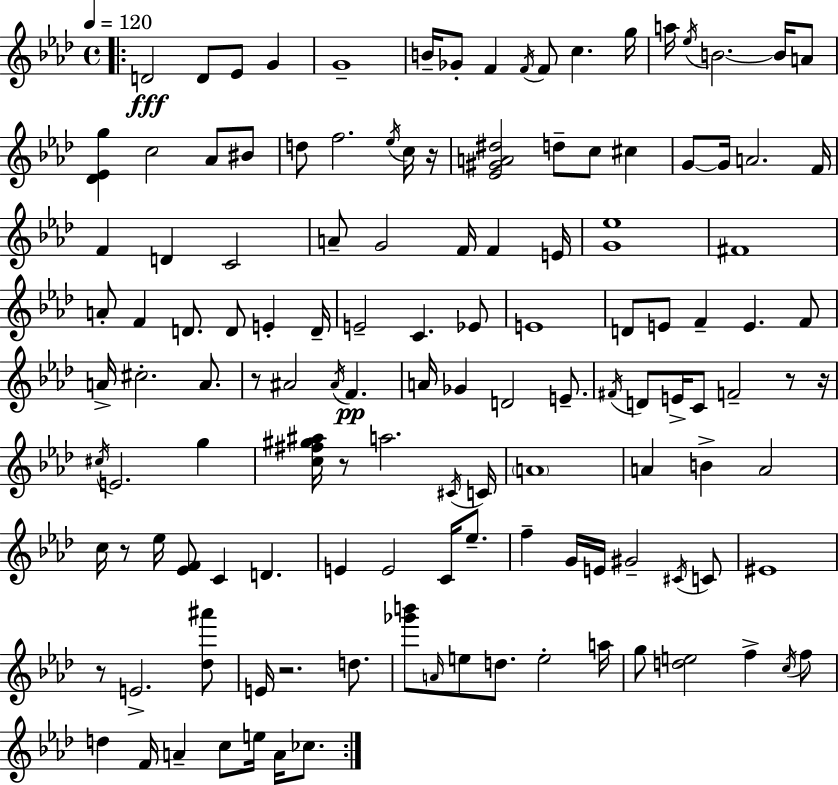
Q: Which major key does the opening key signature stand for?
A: Ab major